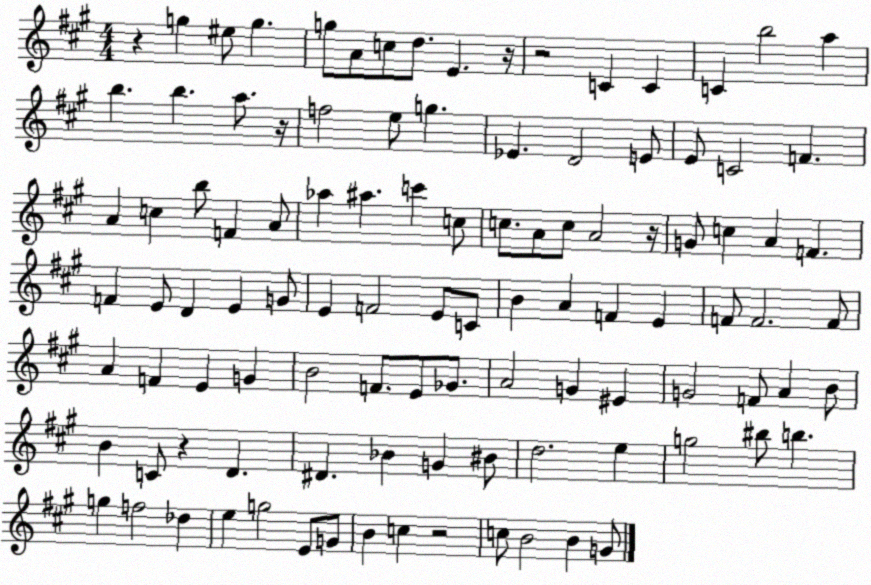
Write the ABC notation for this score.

X:1
T:
M:4/4
L:1/8
K:A
z2 =g2 ^e =g3 | =g A =c d3/2 E3 z/2 | z4 =C2 =C2 | =C2 b4 a2 |
b3 b3 a3/2 z/2 | =f4 e =g3 | _E3 D4 =E | E =C4 =F3 |
A2 =c2 b =F2 A | _a2 ^a3 =c'2 =c | =c3/2 A =c A4 z/2 | =G =c2 A2 =F3 |
=F2 E D2 E2 =G | E2 =F4 E =C | B2 A2 =F2 E2 | =F =F6 =F |
A2 =F2 E2 =G2 | B4 =F3/2 E _G3/2 | A4 =G2 ^E2 | =G4 =F A2 B |
B2 =C z2 D3 | ^D3 _B2 =G2 ^B | d6 e2 | =g4 ^b =b3 |
=g2 =f4 _d2 | e2 =g4 E =G | B2 =c2 z4 | =c B4 B2 =G |]